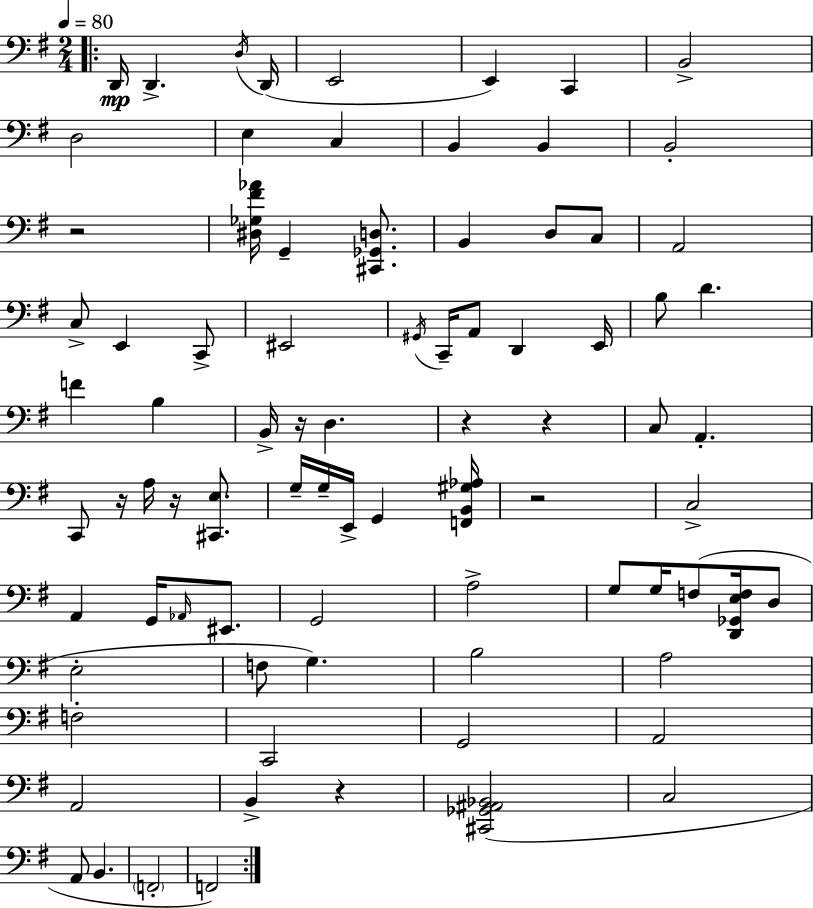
D2/s D2/q. {D3/s} D2/s E2/h E2/q C2/q B2/h D3/h E3/q C3/q B2/q B2/q B2/h R/h [D#3,Gb3,F#4,Ab4]/s G2/q [C#2,Gb2,D3]/e. B2/q D3/e C3/e A2/h C3/e E2/q C2/e E#2/h {G#2/s} C2/s A2/e D2/q E2/s B3/e D4/q. F4/q B3/q B2/s R/s D3/q. R/q R/q C3/e A2/q. C2/e R/s A3/s R/s [C#2,E3]/e. G3/s G3/s E2/s G2/q [F2,B2,G#3,Ab3]/s R/h C3/h A2/q G2/s {Ab2/s} E#2/e. G2/h A3/h G3/e G3/s F3/e [D2,Gb2,E3,F3]/s D3/e E3/h F3/e G3/q. B3/h A3/h F3/h C2/h G2/h A2/h A2/h B2/q R/q [C#2,Gb2,A#2,Bb2]/h C3/h A2/e B2/q. F2/h F2/h